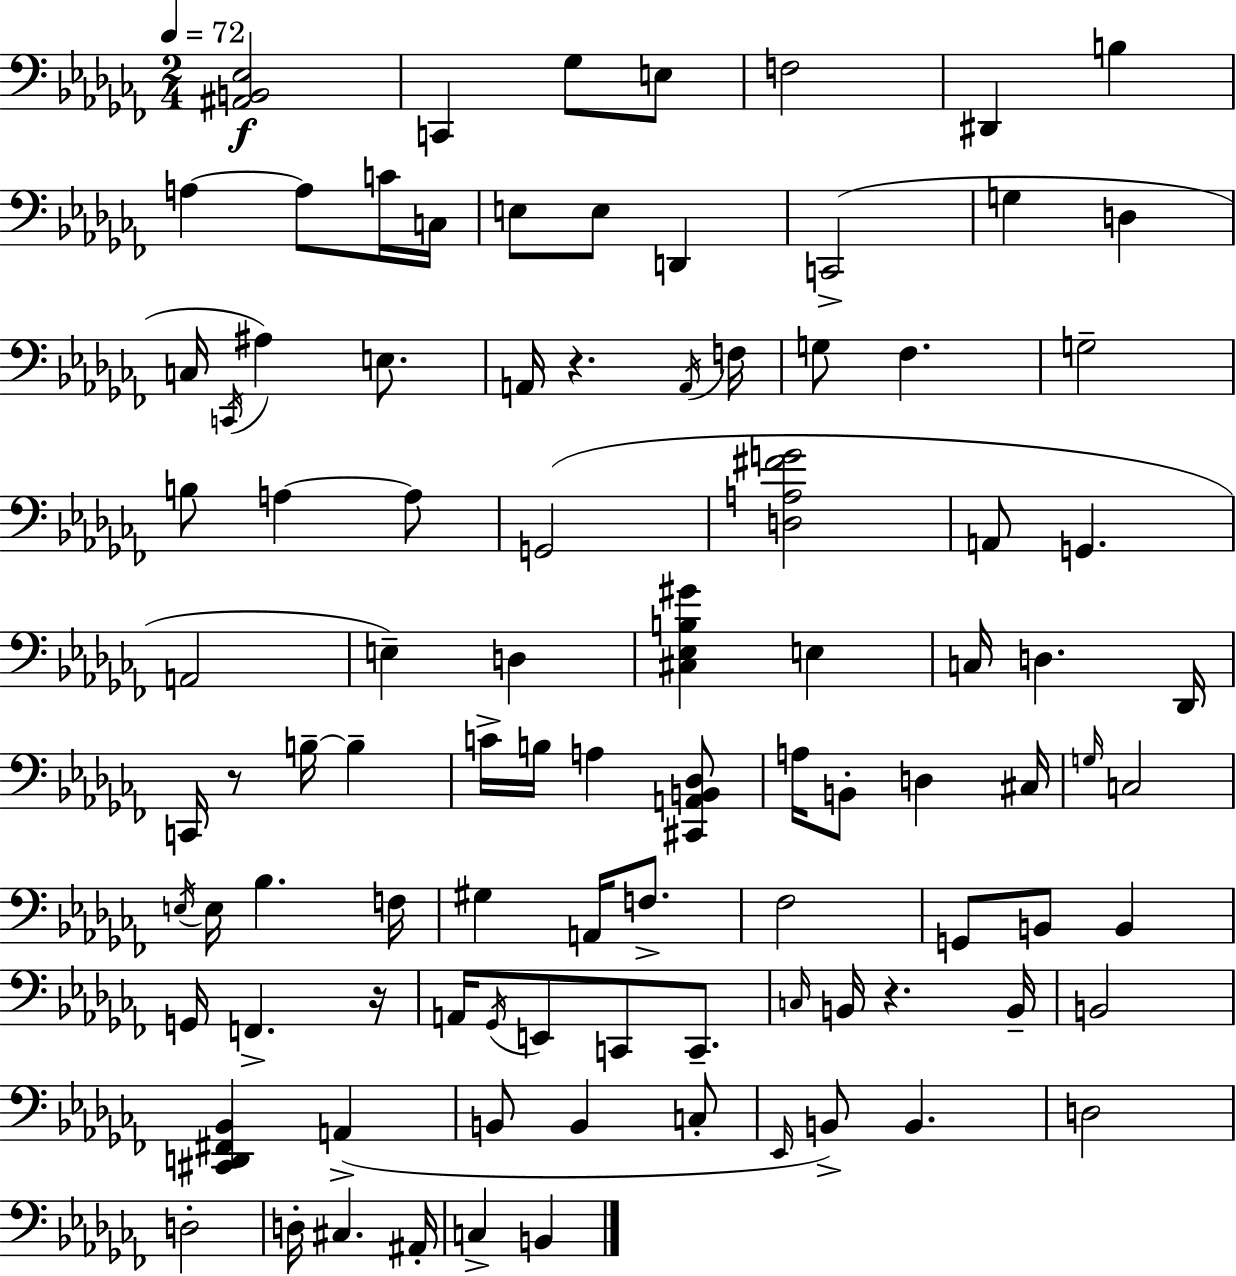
[A#2,B2,Eb3]/h C2/q Gb3/e E3/e F3/h D#2/q B3/q A3/q A3/e C4/s C3/s E3/e E3/e D2/q C2/h G3/q D3/q C3/s {C2/s} A#3/q E3/e. A2/s R/q. {A2/s} F3/s G3/e Fb3/q. G3/h B3/e A3/q A3/e G2/h [D3,A3,F#4,G4]/h A2/e G2/q. A2/h E3/q D3/q [C#3,Eb3,B3,G#4]/q E3/q C3/s D3/q. Db2/s C2/s R/e B3/s B3/q C4/s B3/s A3/q [C#2,A2,B2,Db3]/e A3/s B2/e D3/q C#3/s {G3/s} C3/h {E3/s} E3/s Bb3/q. F3/s G#3/q A2/s F3/e. Fb3/h G2/e B2/e B2/q G2/s F2/q. R/s A2/s {Gb2/s} E2/e C2/e C2/e. {C3/s} B2/s R/q. B2/s B2/h [C#2,D2,F#2,Bb2]/q A2/q B2/e B2/q C3/e {Eb2/s} B2/e B2/q. D3/h D3/h D3/s C#3/q. A#2/s C3/q B2/q